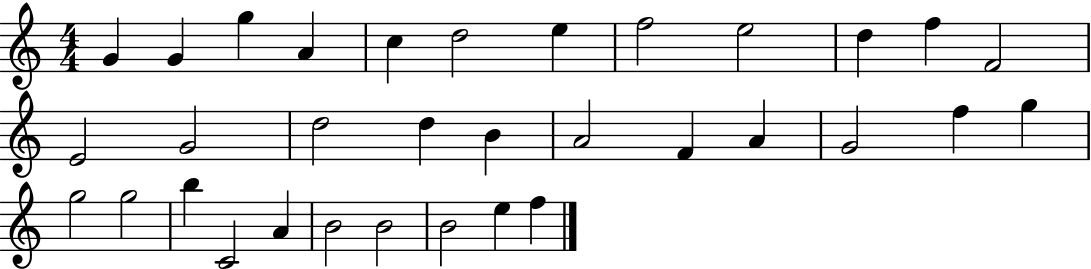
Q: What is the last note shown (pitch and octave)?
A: F5